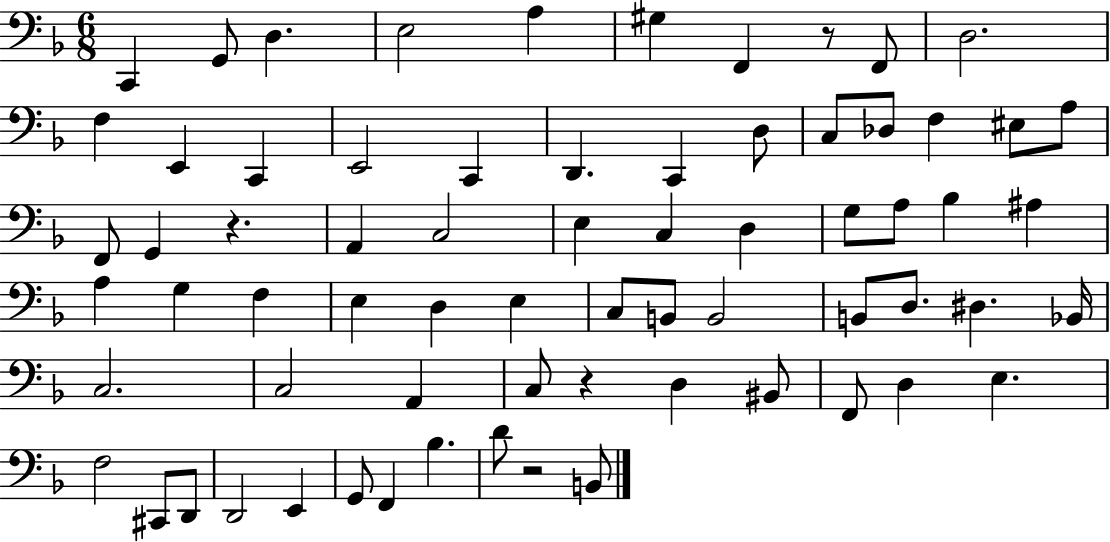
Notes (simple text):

C2/q G2/e D3/q. E3/h A3/q G#3/q F2/q R/e F2/e D3/h. F3/q E2/q C2/q E2/h C2/q D2/q. C2/q D3/e C3/e Db3/e F3/q E#3/e A3/e F2/e G2/q R/q. A2/q C3/h E3/q C3/q D3/q G3/e A3/e Bb3/q A#3/q A3/q G3/q F3/q E3/q D3/q E3/q C3/e B2/e B2/h B2/e D3/e. D#3/q. Bb2/s C3/h. C3/h A2/q C3/e R/q D3/q B#2/e F2/e D3/q E3/q. F3/h C#2/e D2/e D2/h E2/q G2/e F2/q Bb3/q. D4/e R/h B2/e